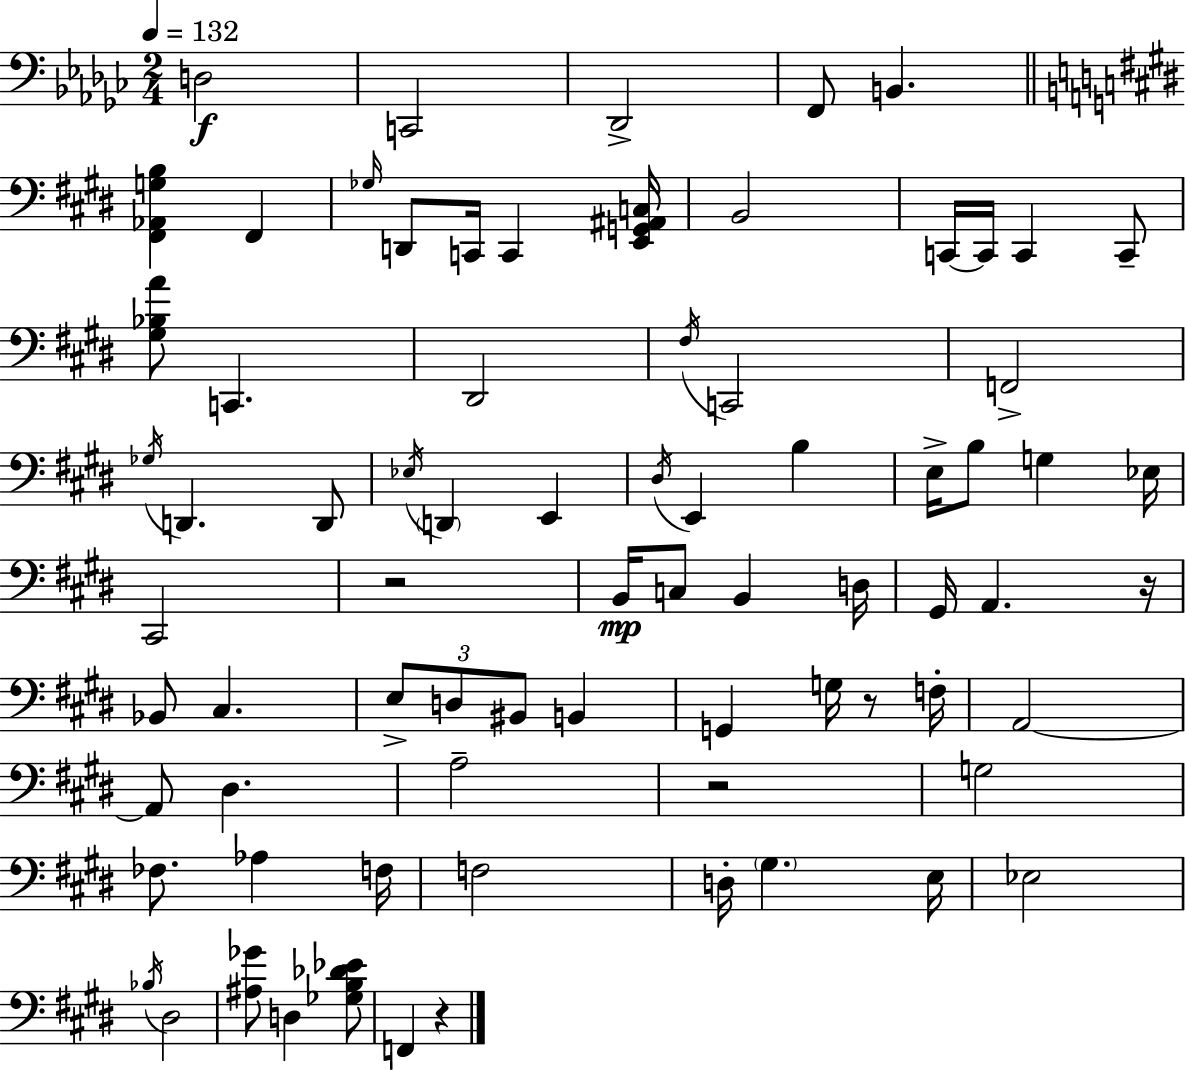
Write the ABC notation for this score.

X:1
T:
M:2/4
L:1/8
Q:1/4=132
K:Ebm clef=bass
!f!=D,4 | =C,,4 | !accent!D,,4 | F,, =B,,3 ||
K:E clef=bass
[F,,_A,,=G,B,]2 F,,2 | {_G,/2} =D,, =C,,/2 =C,,2 [E,,=G,,^A,,=C,]/2 | B,,4 | =C,,/2- =C,,/2 =C,,2 !tenuto!=C,, |
[G,_B,A] =C,,3 | D,,4 | {/F,/2} =C,,4 | !accent!=F,,4 |
{/_G,/2} =D,,3 =D,, | {/_E,/2} =D,,2 =E,,2 | {/D,/2} E,,2 B,2 | !accent!E,/2 B, =G,2 _E,/2 |
C,,4 | z4 | !mp!B,,/2 =C, B,,2 =D,/2 | G,,/2 A,,3 z/2 |
_B,, C,3 | (3!accent!E, =D, ^B,, =B,,2 | =G,,2 =G,/2 z .=F,/2 | A,,4- |
A,, D,3 | !tenuto!A,4 | z4 | =G,4 |
_F,3/2 _A,2 =F,/2 | =F,4 | .=D,/2 G,3 E,/2 | _E,4 |
{/_B,/2} D,4 | [^A,_G] =D,2 [_G,B,_D_E] | =F,,2 z2 |]